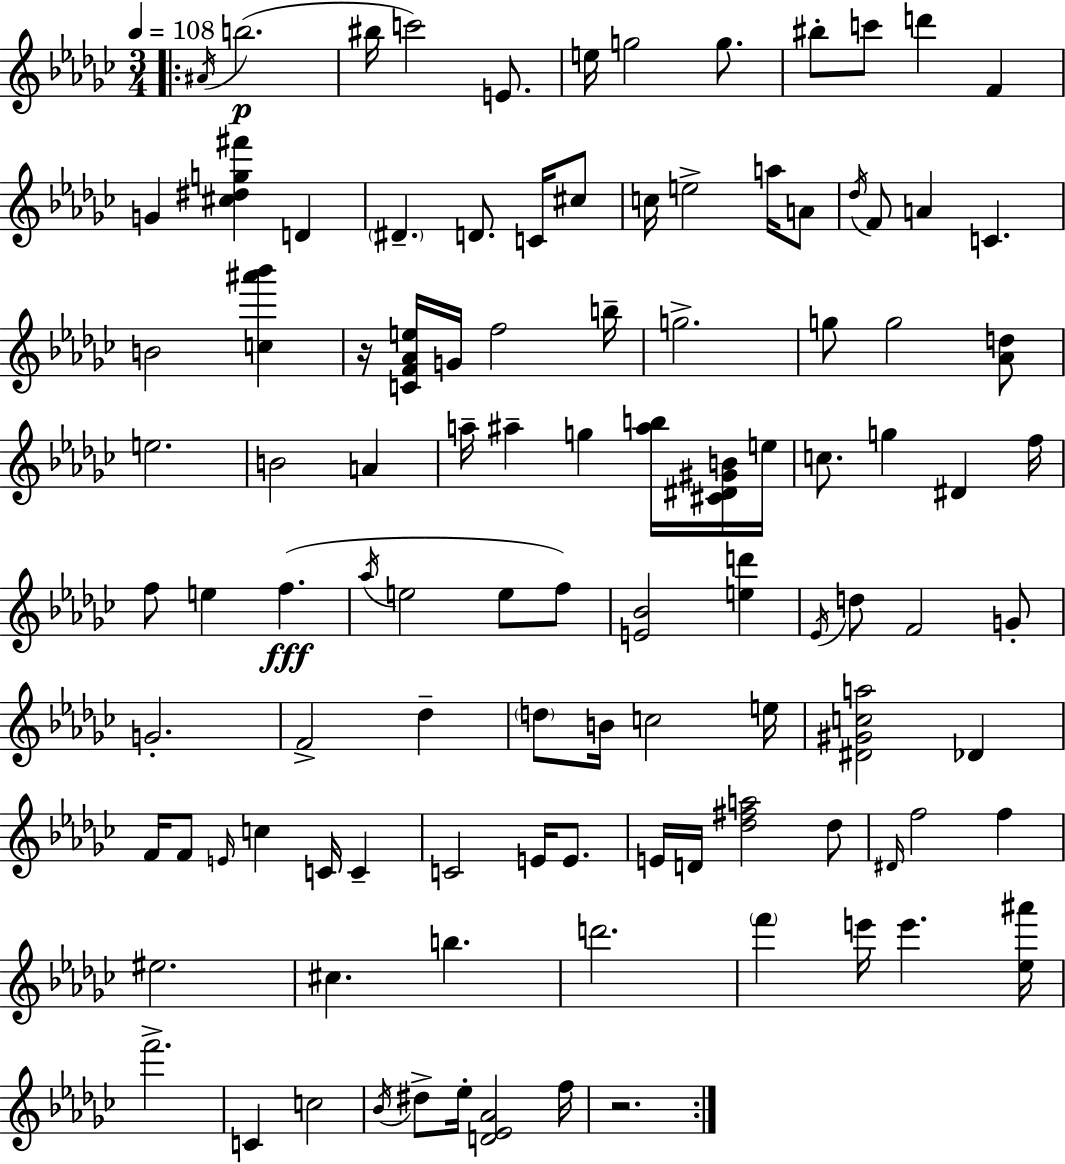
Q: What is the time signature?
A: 3/4